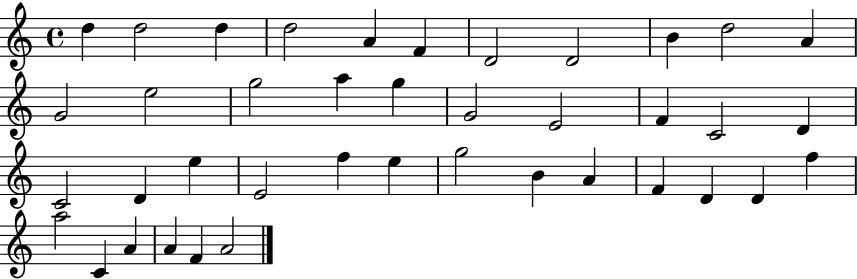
X:1
T:
M:C
L:1/8
K:C
d2 d4 d2 | d4 A2 F2 | D4 D4 | B2 d4 A2 |
G4 e4 | g4 a2 g2 | G4 E4 | F2 C4 D2 |
C4 D2 e2 | E4 f2 e2 | g4 B2 A2 | F2 D2 D2 f2 |
a4 C2 A2 | A2 F2 A4 |]